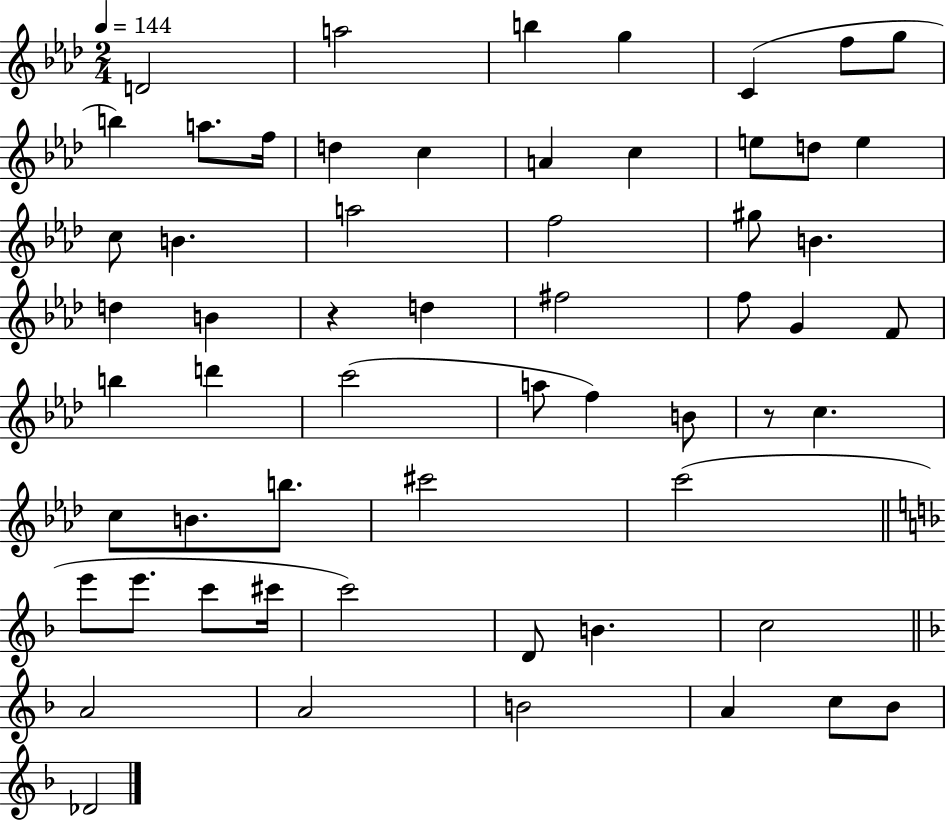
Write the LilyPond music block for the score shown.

{
  \clef treble
  \numericTimeSignature
  \time 2/4
  \key aes \major
  \tempo 4 = 144
  d'2 | a''2 | b''4 g''4 | c'4( f''8 g''8 | \break b''4) a''8. f''16 | d''4 c''4 | a'4 c''4 | e''8 d''8 e''4 | \break c''8 b'4. | a''2 | f''2 | gis''8 b'4. | \break d''4 b'4 | r4 d''4 | fis''2 | f''8 g'4 f'8 | \break b''4 d'''4 | c'''2( | a''8 f''4) b'8 | r8 c''4. | \break c''8 b'8. b''8. | cis'''2 | c'''2( | \bar "||" \break \key d \minor e'''8 e'''8. c'''8 cis'''16 | c'''2) | d'8 b'4. | c''2 | \break \bar "||" \break \key f \major a'2 | a'2 | b'2 | a'4 c''8 bes'8 | \break des'2 | \bar "|."
}